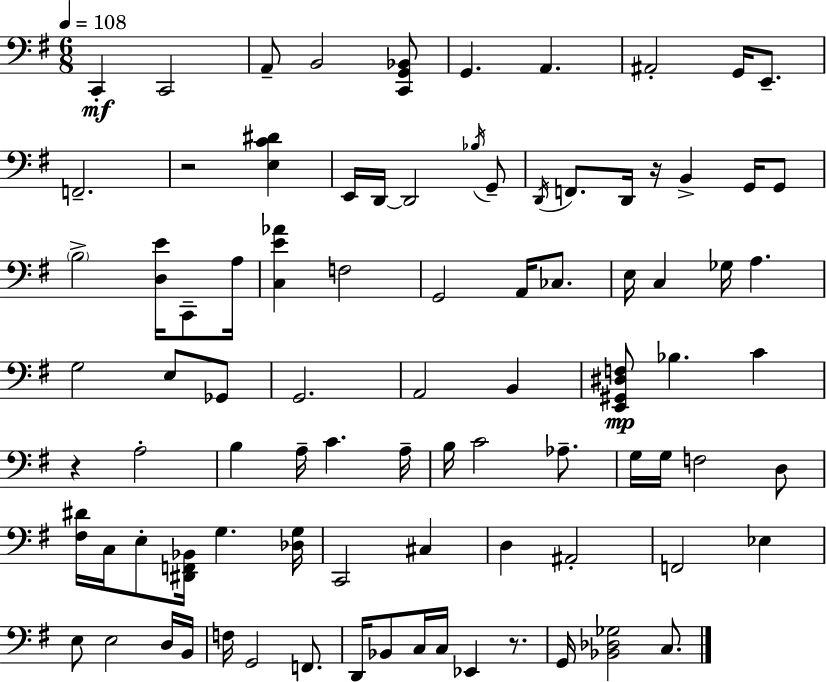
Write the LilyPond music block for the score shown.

{
  \clef bass
  \numericTimeSignature
  \time 6/8
  \key e \minor
  \tempo 4 = 108
  c,4-.\mf c,2 | a,8-- b,2 <c, g, bes,>8 | g,4. a,4. | ais,2-. g,16 e,8.-- | \break f,2.-- | r2 <e c' dis'>4 | e,16 d,16~ d,2 \acciaccatura { bes16 } g,8-- | \acciaccatura { d,16 } f,8. d,16 r16 b,4-> g,16 g,8 | \break \parenthesize b2-> <d e'>16 c,8-- a16 | <c e' aes'>4 f2 | g,2 a,16 ces8. | e16 c4 ges16 a4. | \break g2 e8 ges,8 | g,2. | a,2 b,4 | <e, gis, dis f>8\mp bes4. c'4 | \break r4 a2-. | b4 a16-- c'4. a16-- | b16 c'2 aes8.-- | g16 g16 f2 d8 | \break <fis dis'>16 c16 e8-. <dis, f, bes,>16 g4. <des g>16 | c,2 cis4 | d4 ais,2-. | f,2 ees4 | \break e8 e2 d16 b,16 | f16 g,2 f,8. | d,16 bes,8 c16 c16 ees,4 r8. | g,16 <bes, des ges>2 c8. | \break \bar "|."
}